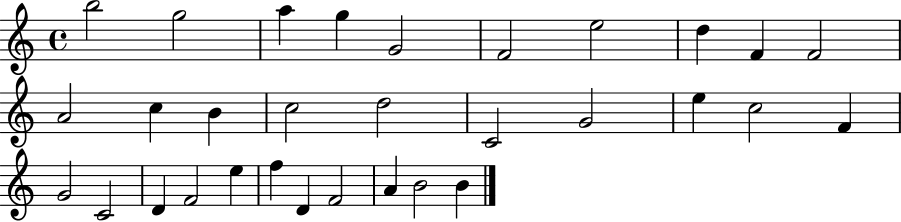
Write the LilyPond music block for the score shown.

{
  \clef treble
  \time 4/4
  \defaultTimeSignature
  \key c \major
  b''2 g''2 | a''4 g''4 g'2 | f'2 e''2 | d''4 f'4 f'2 | \break a'2 c''4 b'4 | c''2 d''2 | c'2 g'2 | e''4 c''2 f'4 | \break g'2 c'2 | d'4 f'2 e''4 | f''4 d'4 f'2 | a'4 b'2 b'4 | \break \bar "|."
}